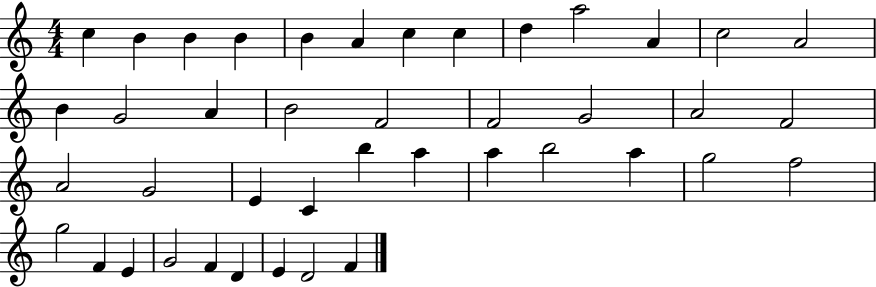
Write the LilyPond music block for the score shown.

{
  \clef treble
  \numericTimeSignature
  \time 4/4
  \key c \major
  c''4 b'4 b'4 b'4 | b'4 a'4 c''4 c''4 | d''4 a''2 a'4 | c''2 a'2 | \break b'4 g'2 a'4 | b'2 f'2 | f'2 g'2 | a'2 f'2 | \break a'2 g'2 | e'4 c'4 b''4 a''4 | a''4 b''2 a''4 | g''2 f''2 | \break g''2 f'4 e'4 | g'2 f'4 d'4 | e'4 d'2 f'4 | \bar "|."
}